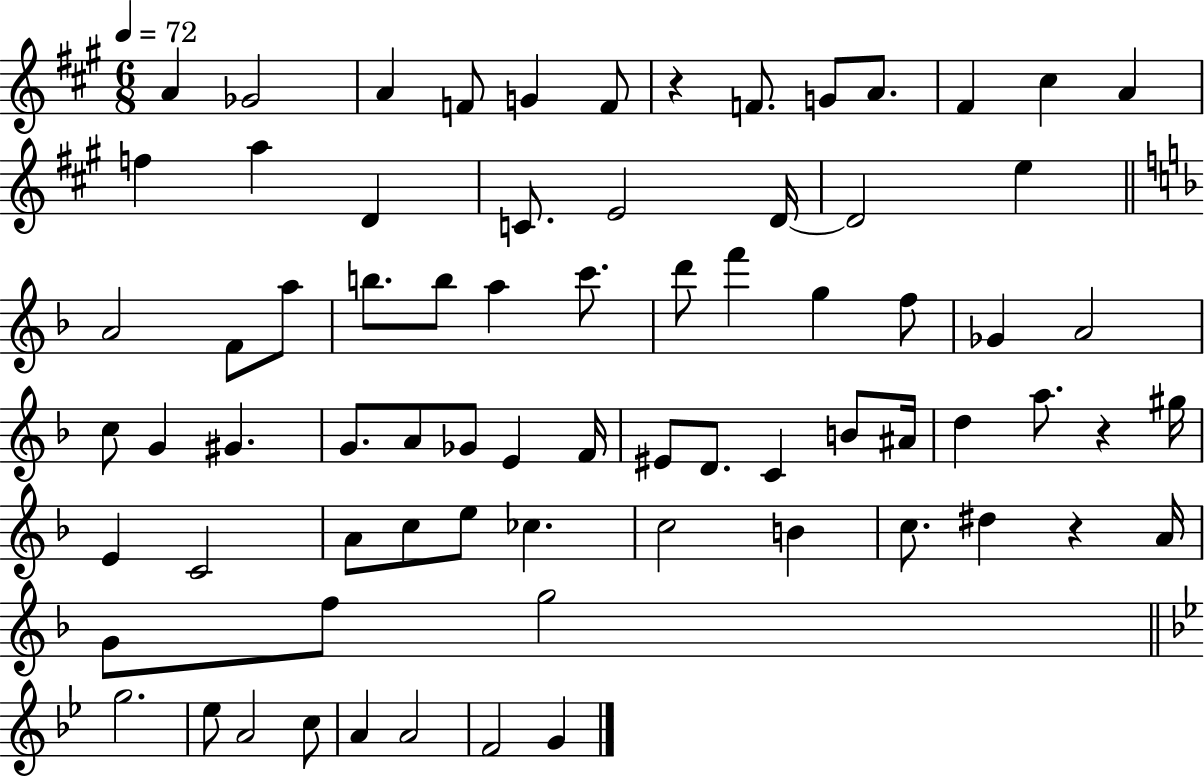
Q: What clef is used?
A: treble